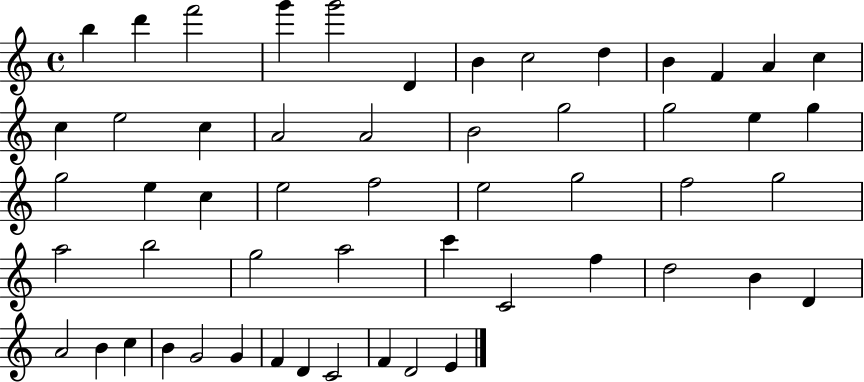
B5/q D6/q F6/h G6/q G6/h D4/q B4/q C5/h D5/q B4/q F4/q A4/q C5/q C5/q E5/h C5/q A4/h A4/h B4/h G5/h G5/h E5/q G5/q G5/h E5/q C5/q E5/h F5/h E5/h G5/h F5/h G5/h A5/h B5/h G5/h A5/h C6/q C4/h F5/q D5/h B4/q D4/q A4/h B4/q C5/q B4/q G4/h G4/q F4/q D4/q C4/h F4/q D4/h E4/q